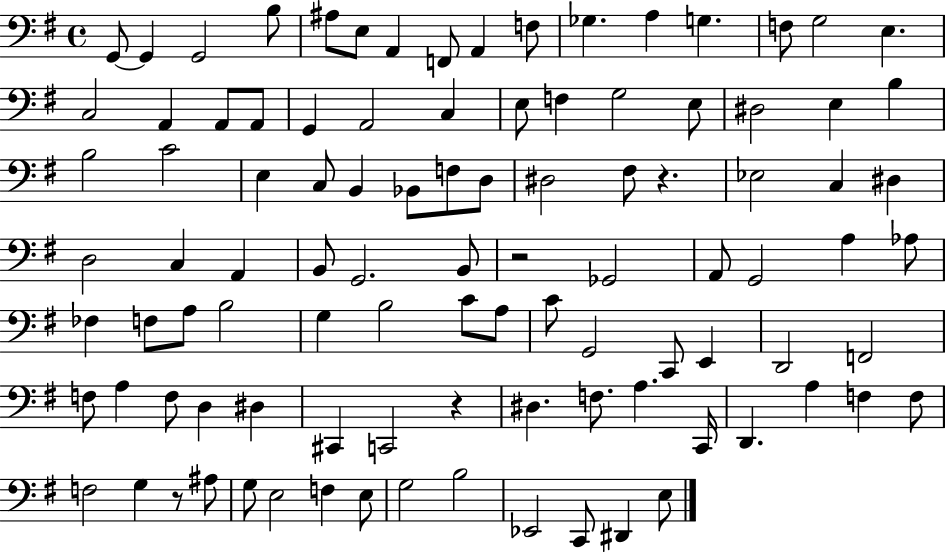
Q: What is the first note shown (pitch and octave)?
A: G2